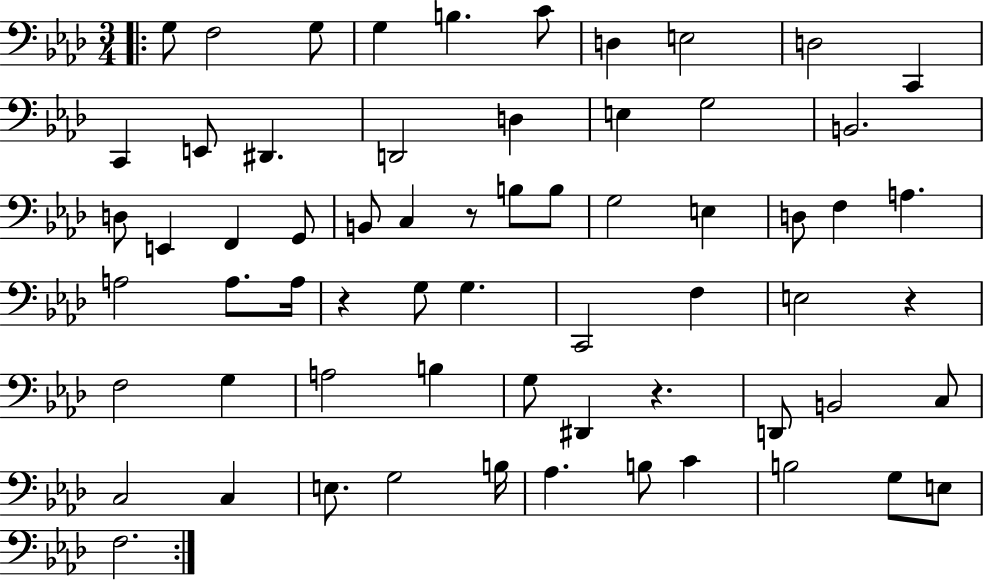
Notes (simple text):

G3/e F3/h G3/e G3/q B3/q. C4/e D3/q E3/h D3/h C2/q C2/q E2/e D#2/q. D2/h D3/q E3/q G3/h B2/h. D3/e E2/q F2/q G2/e B2/e C3/q R/e B3/e B3/e G3/h E3/q D3/e F3/q A3/q. A3/h A3/e. A3/s R/q G3/e G3/q. C2/h F3/q E3/h R/q F3/h G3/q A3/h B3/q G3/e D#2/q R/q. D2/e B2/h C3/e C3/h C3/q E3/e. G3/h B3/s Ab3/q. B3/e C4/q B3/h G3/e E3/e F3/h.